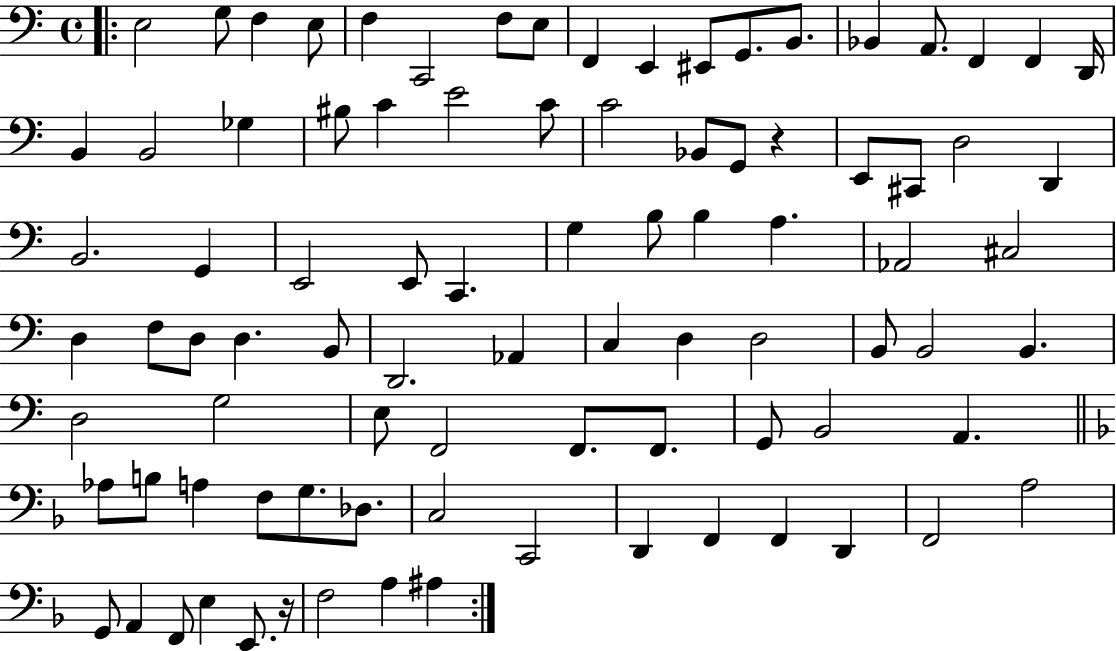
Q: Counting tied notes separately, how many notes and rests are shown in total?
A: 89